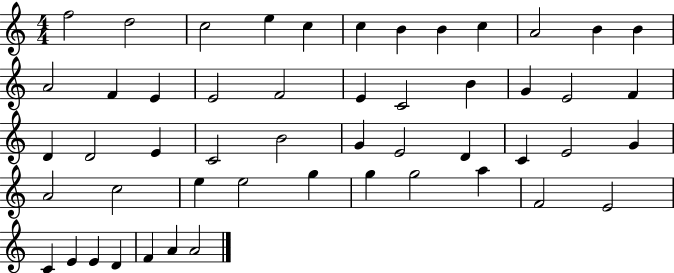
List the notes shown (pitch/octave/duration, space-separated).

F5/h D5/h C5/h E5/q C5/q C5/q B4/q B4/q C5/q A4/h B4/q B4/q A4/h F4/q E4/q E4/h F4/h E4/q C4/h B4/q G4/q E4/h F4/q D4/q D4/h E4/q C4/h B4/h G4/q E4/h D4/q C4/q E4/h G4/q A4/h C5/h E5/q E5/h G5/q G5/q G5/h A5/q F4/h E4/h C4/q E4/q E4/q D4/q F4/q A4/q A4/h